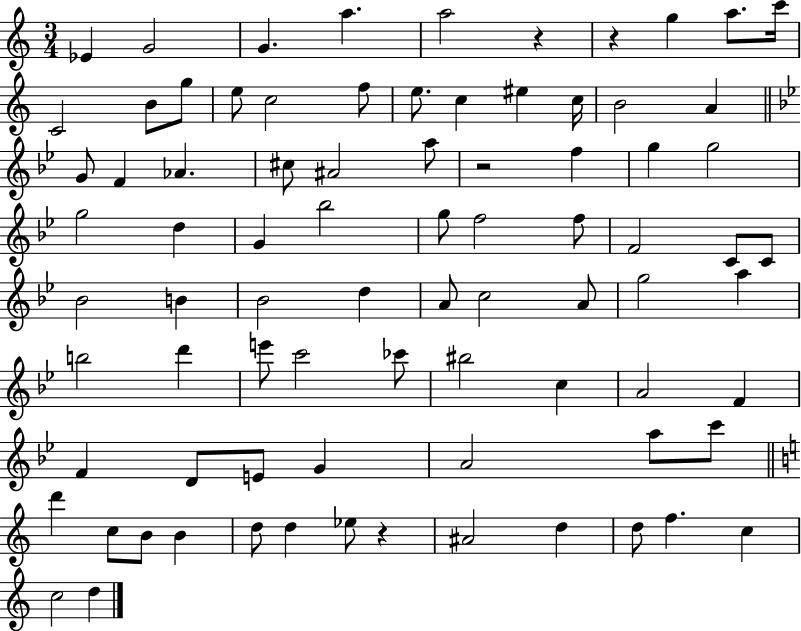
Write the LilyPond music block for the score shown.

{
  \clef treble
  \numericTimeSignature
  \time 3/4
  \key c \major
  ees'4 g'2 | g'4. a''4. | a''2 r4 | r4 g''4 a''8. c'''16 | \break c'2 b'8 g''8 | e''8 c''2 f''8 | e''8. c''4 eis''4 c''16 | b'2 a'4 | \break \bar "||" \break \key bes \major g'8 f'4 aes'4. | cis''8 ais'2 a''8 | r2 f''4 | g''4 g''2 | \break g''2 d''4 | g'4 bes''2 | g''8 f''2 f''8 | f'2 c'8 c'8 | \break bes'2 b'4 | bes'2 d''4 | a'8 c''2 a'8 | g''2 a''4 | \break b''2 d'''4 | e'''8 c'''2 ces'''8 | bis''2 c''4 | a'2 f'4 | \break f'4 d'8 e'8 g'4 | a'2 a''8 c'''8 | \bar "||" \break \key c \major d'''4 c''8 b'8 b'4 | d''8 d''4 ees''8 r4 | ais'2 d''4 | d''8 f''4. c''4 | \break c''2 d''4 | \bar "|."
}